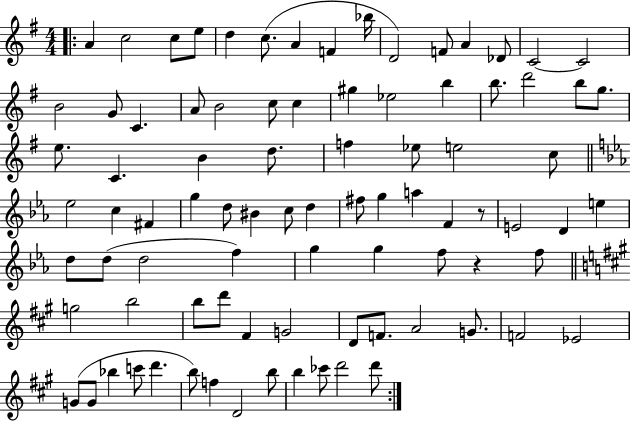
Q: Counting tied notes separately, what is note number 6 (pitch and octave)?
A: C5